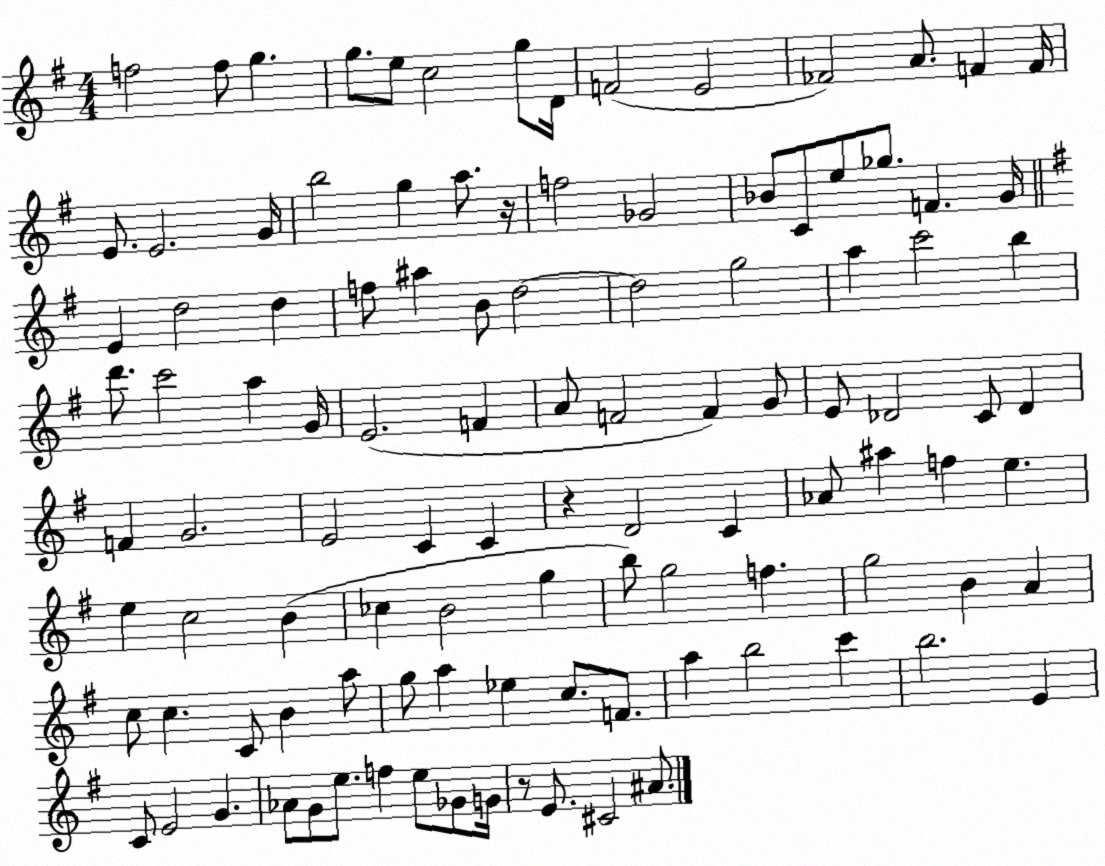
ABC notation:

X:1
T:
M:4/4
L:1/8
K:G
=f4 =f g3 | g3/2 e c4 g D/2 | (=F4 E4 | _F4) A3/2 =F2 =F/2 |
E3/2 E6 G/2 | b4 g2 a3/2 z/2 | =f4 _G4 | _B C e _g3/2 =F3 =G/2 ||
K:Em
E2 d4 d2 | =f ^a2 B d4- | d4 g4 | a2 c'4 b2 |
d'3/2 c'4 a2 G/2 | (E6 =F2 | A =F4 =F2) G | E _D4 C _D2 |
=F2 G6 | E4 C2 C2 | z2 D4 C2 | _A ^a2 =f2 e3 |
e2 c4 (B2 | _c2 B4 g2 | b) g4 =f3 | g4 B2 A2 |
c c3 C B2 a | g a2 _e2 c3/2 =F3/2 | a2 b4 c'2 | b6 E2 |
C E4 G3 | _A G e3/2 =f2 e _G =G/2 | z E3/2 ^C4 ^A3/2 |]